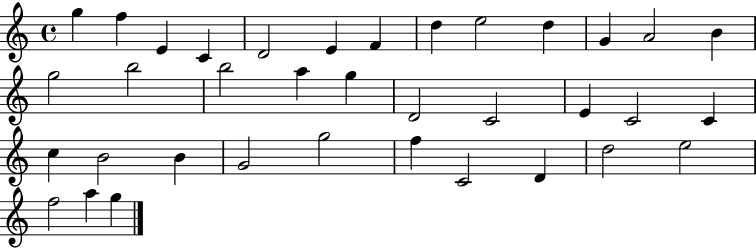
X:1
T:
M:C
L:1/8
K:C
g2 f2 E2 C2 | D4 E2 F2 | d2 e4 d2 | G2 A4 B2 |
g4 b4 | b4 a2 g2 | D4 C4 | E2 C4 C2 |
c2 B4 B2 | G4 g4 | f2 C4 D2 | d4 e4 |
f4 a2 g2 |]